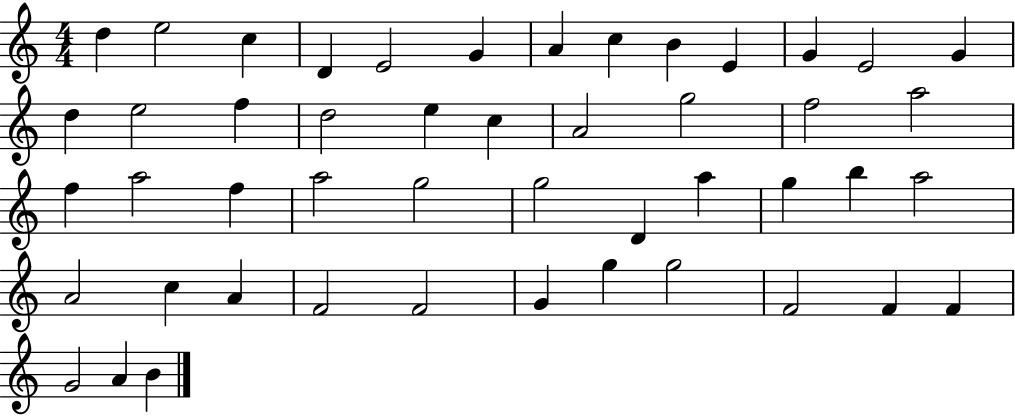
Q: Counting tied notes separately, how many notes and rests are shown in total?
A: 48